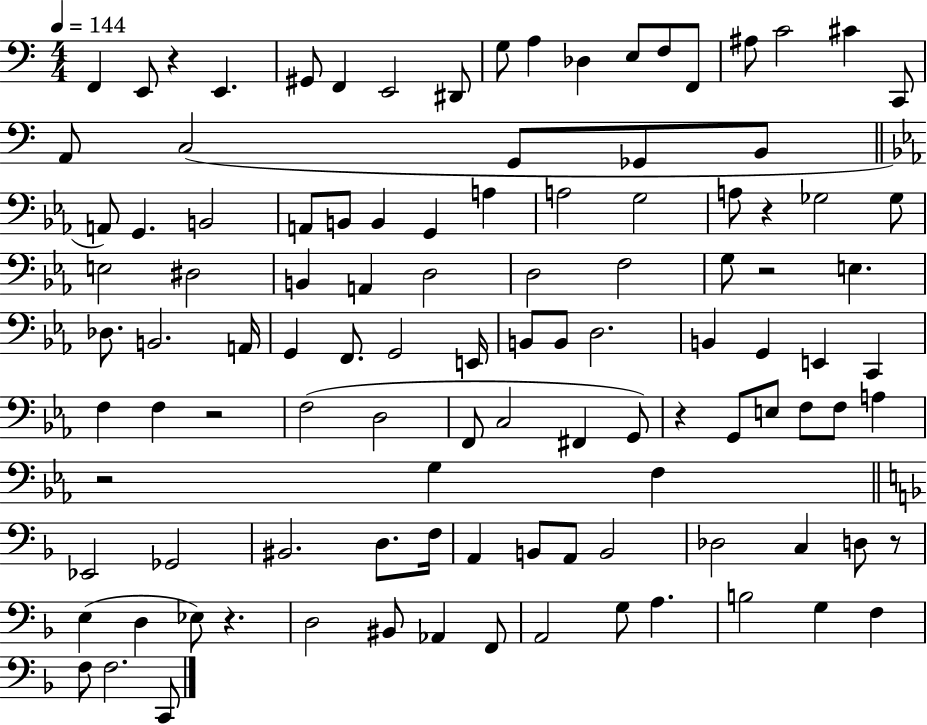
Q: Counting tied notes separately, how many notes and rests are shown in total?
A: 109